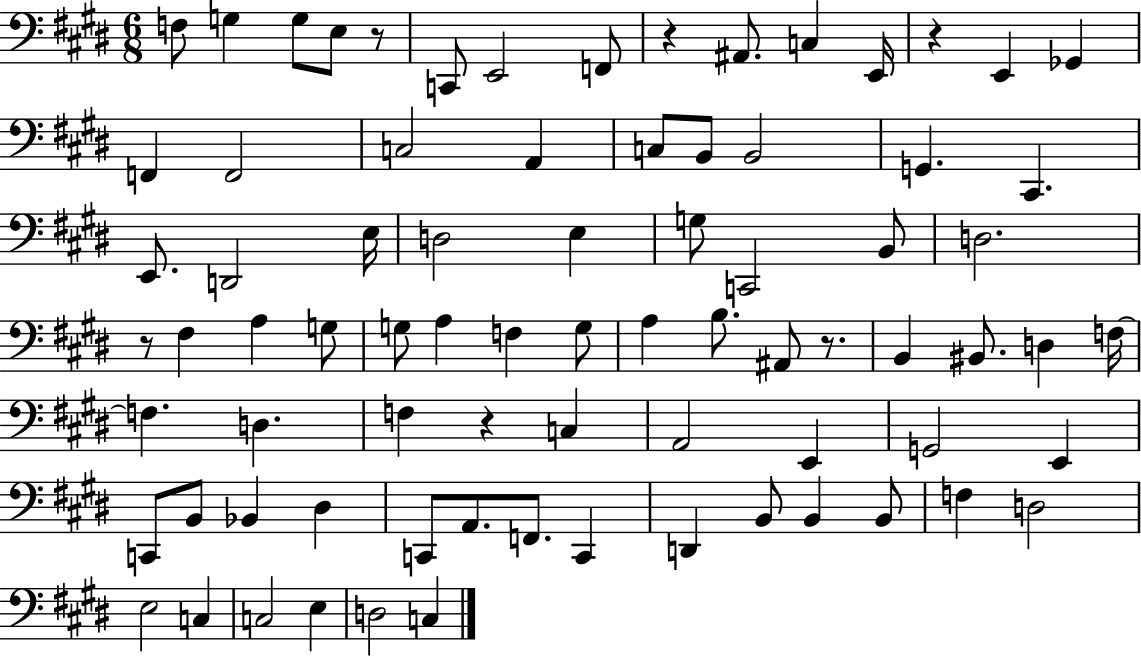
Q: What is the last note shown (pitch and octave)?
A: C3